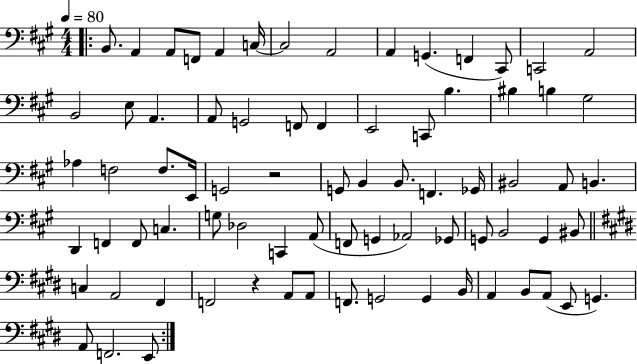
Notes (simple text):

B2/e. A2/q A2/e F2/e A2/q C3/s C3/h A2/h A2/q G2/q. F2/q C#2/e C2/h A2/h B2/h E3/e A2/q. A2/e G2/h F2/e F2/q E2/h C2/e B3/q. B#3/q B3/q G#3/h Ab3/q F3/h F3/e. E2/s G2/h R/h G2/e B2/q B2/e. F2/q. Gb2/s B#2/h A2/e B2/q. D2/q F2/q F2/e C3/q. G3/e Db3/h C2/q A2/e F2/e G2/q Ab2/h Gb2/e G2/e B2/h G2/q B#2/e C3/q A2/h F#2/q F2/h R/q A2/e A2/e F2/e. G2/h G2/q B2/s A2/q B2/e A2/e E2/e G2/q. A2/e F2/h. E2/e